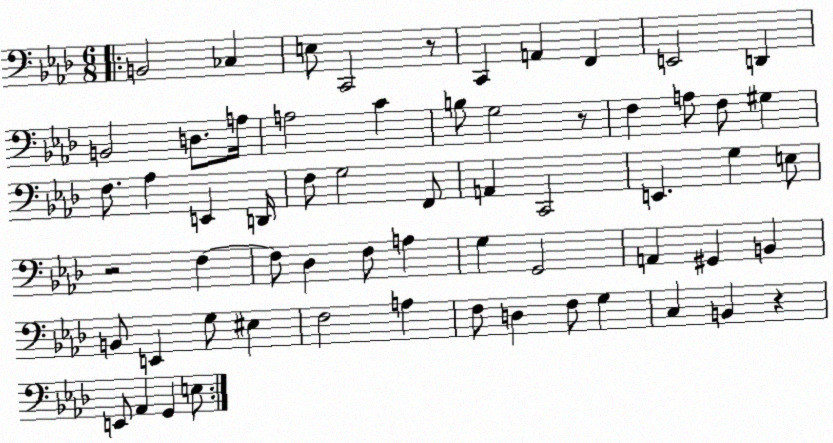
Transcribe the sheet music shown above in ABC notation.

X:1
T:
M:6/8
L:1/8
K:Ab clef=bass
|: =B,,4 _C,2 | =E, C,,4 z | C,,2 =A,,2 F,,2 | =E,,4 =D,,2 |
=B,,4 =D,3/2 =A,/2 | =A,4 C2 | =B, G,4 z | F,2 =A, F, ^G,2 |
F,3/2 A,2 =E,,2 =D,,/2 | F, G,4 F,, | =A,,2 C,,4 | =E,,3 G,2 =E, |
z4 F,2- | F, D,2 F, =A,2 | G,2 G,,4 | =A,,2 ^G,,2 =B,,2 |
=B,, =E,,2 G, ^E,2 | F,4 =A,2 | F, =D,2 F, G,2 | C,2 =B,,2 z2 |
=E,, A,,2 G,,2 =E, :|